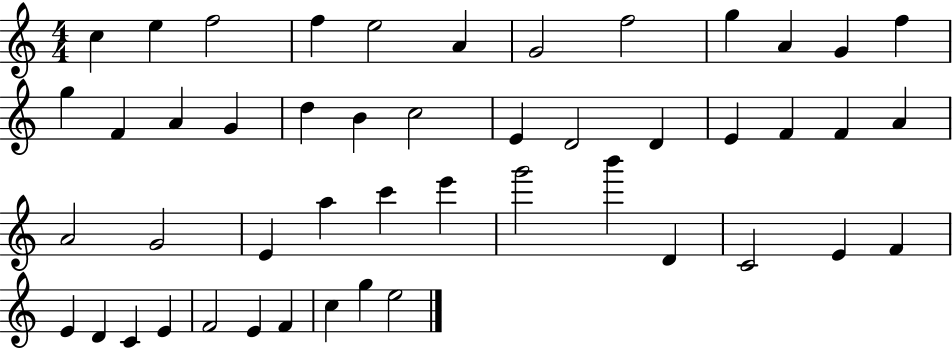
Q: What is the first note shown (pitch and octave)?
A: C5